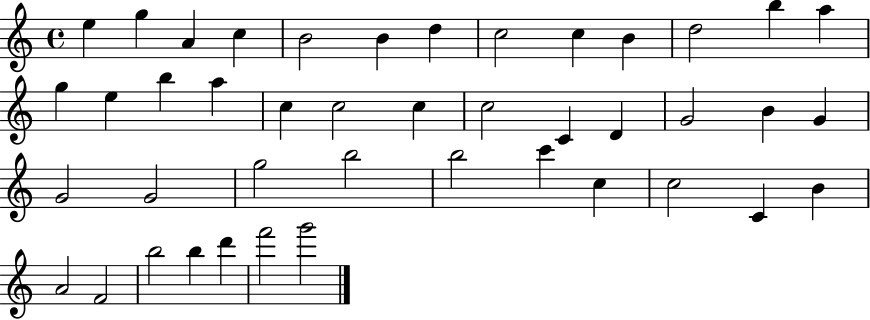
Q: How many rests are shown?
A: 0